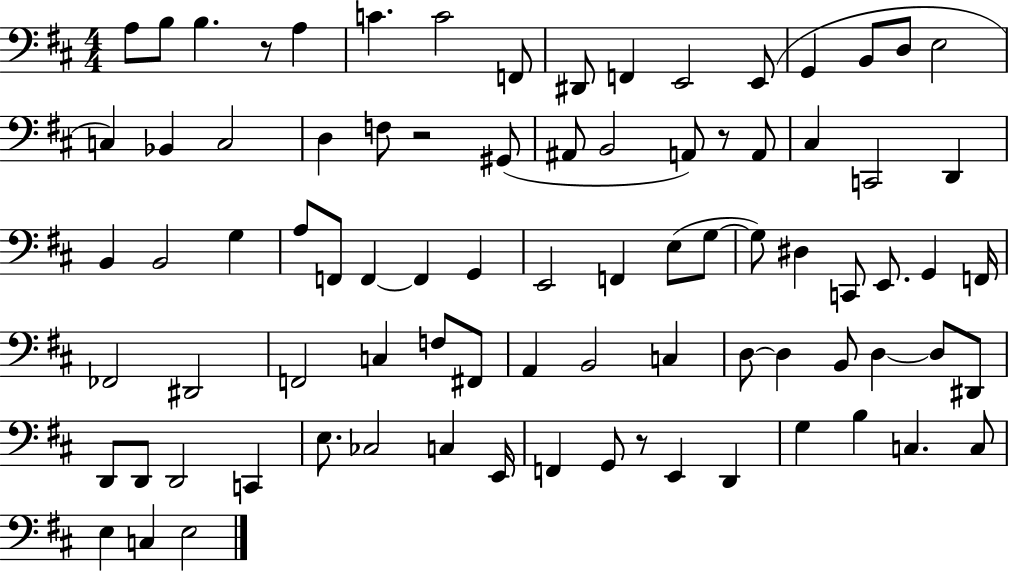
{
  \clef bass
  \numericTimeSignature
  \time 4/4
  \key d \major
  a8 b8 b4. r8 a4 | c'4. c'2 f,8 | dis,8 f,4 e,2 e,8( | g,4 b,8 d8 e2 | \break c4) bes,4 c2 | d4 f8 r2 gis,8( | ais,8 b,2 a,8) r8 a,8 | cis4 c,2 d,4 | \break b,4 b,2 g4 | a8 f,8 f,4~ f,4 g,4 | e,2 f,4 e8( g8~ | g8) dis4 c,8 e,8. g,4 f,16 | \break fes,2 dis,2 | f,2 c4 f8 fis,8 | a,4 b,2 c4 | d8~ d4 b,8 d4~ d8 dis,8 | \break d,8 d,8 d,2 c,4 | e8. ces2 c4 e,16 | f,4 g,8 r8 e,4 d,4 | g4 b4 c4. c8 | \break e4 c4 e2 | \bar "|."
}